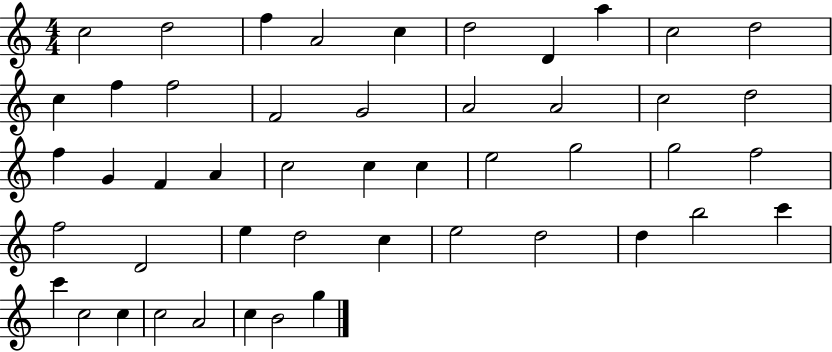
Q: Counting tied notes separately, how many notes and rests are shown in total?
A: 48